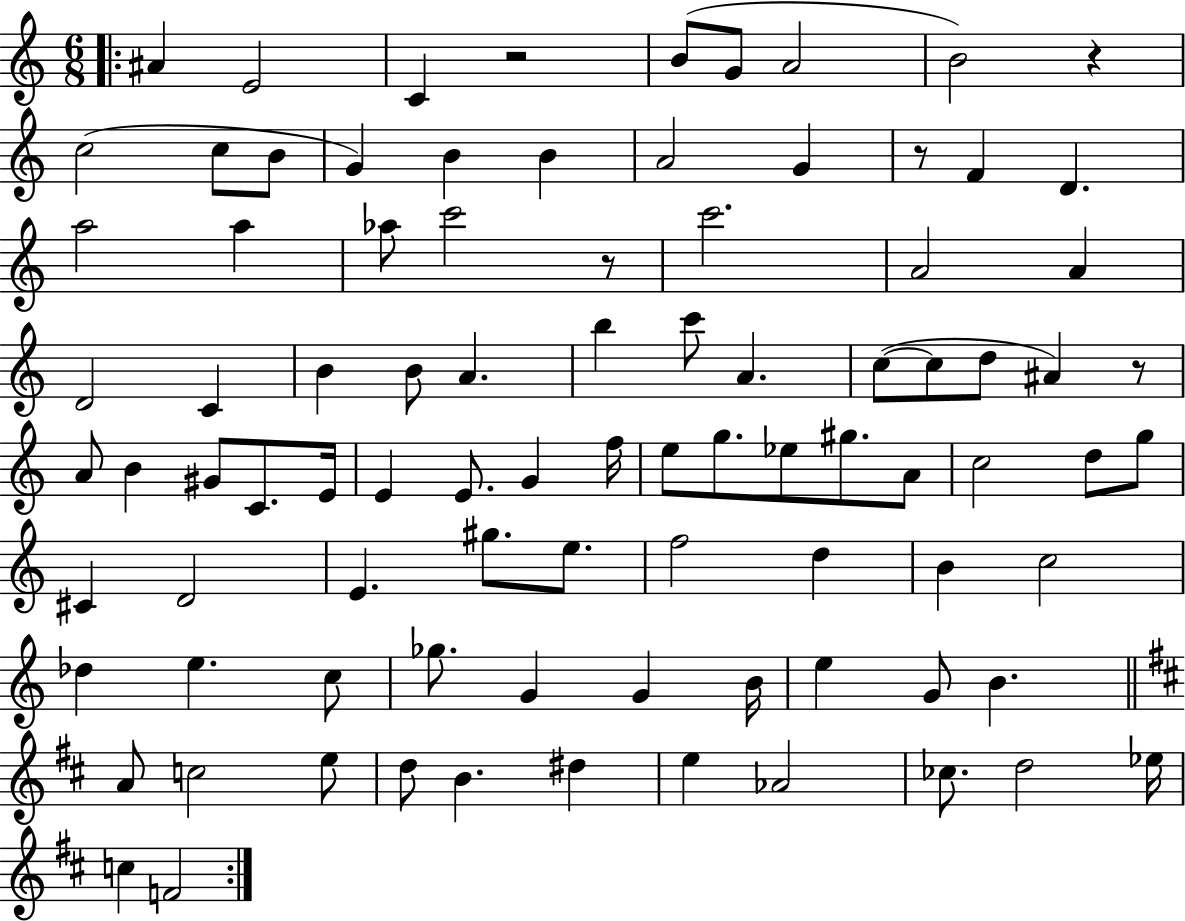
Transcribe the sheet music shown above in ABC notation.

X:1
T:
M:6/8
L:1/8
K:C
|: ^A2 E4 | C2 z4 | (B G A4 | B4) z2 |
(c4 c B | G2) B2 B2 | A4 G2 | z F2 D3 |
a4 a2 | _a c'4 z | c'6 | A4 A2 |
D4 C2 | B2 B A3 | b2 c' A3 | (c- c d ^A2) z |
A B2 ^G C3/2 E/2 | E2 E3/2 G2 f/2 | e g3/2 _e ^g3/2 A | c4 d g |
^C2 D4 | E3 ^g3/2 e3/2 | f4 d2 | B2 c4 |
_d2 e3 c | _g3/2 =G2 =G2 B/2 | e2 G B3 ||
K:Bm
A =c4 e | d B3 ^d2 | e2 _A4 | _c3/2 d4 _e/2 |
=c2 =F4 :|